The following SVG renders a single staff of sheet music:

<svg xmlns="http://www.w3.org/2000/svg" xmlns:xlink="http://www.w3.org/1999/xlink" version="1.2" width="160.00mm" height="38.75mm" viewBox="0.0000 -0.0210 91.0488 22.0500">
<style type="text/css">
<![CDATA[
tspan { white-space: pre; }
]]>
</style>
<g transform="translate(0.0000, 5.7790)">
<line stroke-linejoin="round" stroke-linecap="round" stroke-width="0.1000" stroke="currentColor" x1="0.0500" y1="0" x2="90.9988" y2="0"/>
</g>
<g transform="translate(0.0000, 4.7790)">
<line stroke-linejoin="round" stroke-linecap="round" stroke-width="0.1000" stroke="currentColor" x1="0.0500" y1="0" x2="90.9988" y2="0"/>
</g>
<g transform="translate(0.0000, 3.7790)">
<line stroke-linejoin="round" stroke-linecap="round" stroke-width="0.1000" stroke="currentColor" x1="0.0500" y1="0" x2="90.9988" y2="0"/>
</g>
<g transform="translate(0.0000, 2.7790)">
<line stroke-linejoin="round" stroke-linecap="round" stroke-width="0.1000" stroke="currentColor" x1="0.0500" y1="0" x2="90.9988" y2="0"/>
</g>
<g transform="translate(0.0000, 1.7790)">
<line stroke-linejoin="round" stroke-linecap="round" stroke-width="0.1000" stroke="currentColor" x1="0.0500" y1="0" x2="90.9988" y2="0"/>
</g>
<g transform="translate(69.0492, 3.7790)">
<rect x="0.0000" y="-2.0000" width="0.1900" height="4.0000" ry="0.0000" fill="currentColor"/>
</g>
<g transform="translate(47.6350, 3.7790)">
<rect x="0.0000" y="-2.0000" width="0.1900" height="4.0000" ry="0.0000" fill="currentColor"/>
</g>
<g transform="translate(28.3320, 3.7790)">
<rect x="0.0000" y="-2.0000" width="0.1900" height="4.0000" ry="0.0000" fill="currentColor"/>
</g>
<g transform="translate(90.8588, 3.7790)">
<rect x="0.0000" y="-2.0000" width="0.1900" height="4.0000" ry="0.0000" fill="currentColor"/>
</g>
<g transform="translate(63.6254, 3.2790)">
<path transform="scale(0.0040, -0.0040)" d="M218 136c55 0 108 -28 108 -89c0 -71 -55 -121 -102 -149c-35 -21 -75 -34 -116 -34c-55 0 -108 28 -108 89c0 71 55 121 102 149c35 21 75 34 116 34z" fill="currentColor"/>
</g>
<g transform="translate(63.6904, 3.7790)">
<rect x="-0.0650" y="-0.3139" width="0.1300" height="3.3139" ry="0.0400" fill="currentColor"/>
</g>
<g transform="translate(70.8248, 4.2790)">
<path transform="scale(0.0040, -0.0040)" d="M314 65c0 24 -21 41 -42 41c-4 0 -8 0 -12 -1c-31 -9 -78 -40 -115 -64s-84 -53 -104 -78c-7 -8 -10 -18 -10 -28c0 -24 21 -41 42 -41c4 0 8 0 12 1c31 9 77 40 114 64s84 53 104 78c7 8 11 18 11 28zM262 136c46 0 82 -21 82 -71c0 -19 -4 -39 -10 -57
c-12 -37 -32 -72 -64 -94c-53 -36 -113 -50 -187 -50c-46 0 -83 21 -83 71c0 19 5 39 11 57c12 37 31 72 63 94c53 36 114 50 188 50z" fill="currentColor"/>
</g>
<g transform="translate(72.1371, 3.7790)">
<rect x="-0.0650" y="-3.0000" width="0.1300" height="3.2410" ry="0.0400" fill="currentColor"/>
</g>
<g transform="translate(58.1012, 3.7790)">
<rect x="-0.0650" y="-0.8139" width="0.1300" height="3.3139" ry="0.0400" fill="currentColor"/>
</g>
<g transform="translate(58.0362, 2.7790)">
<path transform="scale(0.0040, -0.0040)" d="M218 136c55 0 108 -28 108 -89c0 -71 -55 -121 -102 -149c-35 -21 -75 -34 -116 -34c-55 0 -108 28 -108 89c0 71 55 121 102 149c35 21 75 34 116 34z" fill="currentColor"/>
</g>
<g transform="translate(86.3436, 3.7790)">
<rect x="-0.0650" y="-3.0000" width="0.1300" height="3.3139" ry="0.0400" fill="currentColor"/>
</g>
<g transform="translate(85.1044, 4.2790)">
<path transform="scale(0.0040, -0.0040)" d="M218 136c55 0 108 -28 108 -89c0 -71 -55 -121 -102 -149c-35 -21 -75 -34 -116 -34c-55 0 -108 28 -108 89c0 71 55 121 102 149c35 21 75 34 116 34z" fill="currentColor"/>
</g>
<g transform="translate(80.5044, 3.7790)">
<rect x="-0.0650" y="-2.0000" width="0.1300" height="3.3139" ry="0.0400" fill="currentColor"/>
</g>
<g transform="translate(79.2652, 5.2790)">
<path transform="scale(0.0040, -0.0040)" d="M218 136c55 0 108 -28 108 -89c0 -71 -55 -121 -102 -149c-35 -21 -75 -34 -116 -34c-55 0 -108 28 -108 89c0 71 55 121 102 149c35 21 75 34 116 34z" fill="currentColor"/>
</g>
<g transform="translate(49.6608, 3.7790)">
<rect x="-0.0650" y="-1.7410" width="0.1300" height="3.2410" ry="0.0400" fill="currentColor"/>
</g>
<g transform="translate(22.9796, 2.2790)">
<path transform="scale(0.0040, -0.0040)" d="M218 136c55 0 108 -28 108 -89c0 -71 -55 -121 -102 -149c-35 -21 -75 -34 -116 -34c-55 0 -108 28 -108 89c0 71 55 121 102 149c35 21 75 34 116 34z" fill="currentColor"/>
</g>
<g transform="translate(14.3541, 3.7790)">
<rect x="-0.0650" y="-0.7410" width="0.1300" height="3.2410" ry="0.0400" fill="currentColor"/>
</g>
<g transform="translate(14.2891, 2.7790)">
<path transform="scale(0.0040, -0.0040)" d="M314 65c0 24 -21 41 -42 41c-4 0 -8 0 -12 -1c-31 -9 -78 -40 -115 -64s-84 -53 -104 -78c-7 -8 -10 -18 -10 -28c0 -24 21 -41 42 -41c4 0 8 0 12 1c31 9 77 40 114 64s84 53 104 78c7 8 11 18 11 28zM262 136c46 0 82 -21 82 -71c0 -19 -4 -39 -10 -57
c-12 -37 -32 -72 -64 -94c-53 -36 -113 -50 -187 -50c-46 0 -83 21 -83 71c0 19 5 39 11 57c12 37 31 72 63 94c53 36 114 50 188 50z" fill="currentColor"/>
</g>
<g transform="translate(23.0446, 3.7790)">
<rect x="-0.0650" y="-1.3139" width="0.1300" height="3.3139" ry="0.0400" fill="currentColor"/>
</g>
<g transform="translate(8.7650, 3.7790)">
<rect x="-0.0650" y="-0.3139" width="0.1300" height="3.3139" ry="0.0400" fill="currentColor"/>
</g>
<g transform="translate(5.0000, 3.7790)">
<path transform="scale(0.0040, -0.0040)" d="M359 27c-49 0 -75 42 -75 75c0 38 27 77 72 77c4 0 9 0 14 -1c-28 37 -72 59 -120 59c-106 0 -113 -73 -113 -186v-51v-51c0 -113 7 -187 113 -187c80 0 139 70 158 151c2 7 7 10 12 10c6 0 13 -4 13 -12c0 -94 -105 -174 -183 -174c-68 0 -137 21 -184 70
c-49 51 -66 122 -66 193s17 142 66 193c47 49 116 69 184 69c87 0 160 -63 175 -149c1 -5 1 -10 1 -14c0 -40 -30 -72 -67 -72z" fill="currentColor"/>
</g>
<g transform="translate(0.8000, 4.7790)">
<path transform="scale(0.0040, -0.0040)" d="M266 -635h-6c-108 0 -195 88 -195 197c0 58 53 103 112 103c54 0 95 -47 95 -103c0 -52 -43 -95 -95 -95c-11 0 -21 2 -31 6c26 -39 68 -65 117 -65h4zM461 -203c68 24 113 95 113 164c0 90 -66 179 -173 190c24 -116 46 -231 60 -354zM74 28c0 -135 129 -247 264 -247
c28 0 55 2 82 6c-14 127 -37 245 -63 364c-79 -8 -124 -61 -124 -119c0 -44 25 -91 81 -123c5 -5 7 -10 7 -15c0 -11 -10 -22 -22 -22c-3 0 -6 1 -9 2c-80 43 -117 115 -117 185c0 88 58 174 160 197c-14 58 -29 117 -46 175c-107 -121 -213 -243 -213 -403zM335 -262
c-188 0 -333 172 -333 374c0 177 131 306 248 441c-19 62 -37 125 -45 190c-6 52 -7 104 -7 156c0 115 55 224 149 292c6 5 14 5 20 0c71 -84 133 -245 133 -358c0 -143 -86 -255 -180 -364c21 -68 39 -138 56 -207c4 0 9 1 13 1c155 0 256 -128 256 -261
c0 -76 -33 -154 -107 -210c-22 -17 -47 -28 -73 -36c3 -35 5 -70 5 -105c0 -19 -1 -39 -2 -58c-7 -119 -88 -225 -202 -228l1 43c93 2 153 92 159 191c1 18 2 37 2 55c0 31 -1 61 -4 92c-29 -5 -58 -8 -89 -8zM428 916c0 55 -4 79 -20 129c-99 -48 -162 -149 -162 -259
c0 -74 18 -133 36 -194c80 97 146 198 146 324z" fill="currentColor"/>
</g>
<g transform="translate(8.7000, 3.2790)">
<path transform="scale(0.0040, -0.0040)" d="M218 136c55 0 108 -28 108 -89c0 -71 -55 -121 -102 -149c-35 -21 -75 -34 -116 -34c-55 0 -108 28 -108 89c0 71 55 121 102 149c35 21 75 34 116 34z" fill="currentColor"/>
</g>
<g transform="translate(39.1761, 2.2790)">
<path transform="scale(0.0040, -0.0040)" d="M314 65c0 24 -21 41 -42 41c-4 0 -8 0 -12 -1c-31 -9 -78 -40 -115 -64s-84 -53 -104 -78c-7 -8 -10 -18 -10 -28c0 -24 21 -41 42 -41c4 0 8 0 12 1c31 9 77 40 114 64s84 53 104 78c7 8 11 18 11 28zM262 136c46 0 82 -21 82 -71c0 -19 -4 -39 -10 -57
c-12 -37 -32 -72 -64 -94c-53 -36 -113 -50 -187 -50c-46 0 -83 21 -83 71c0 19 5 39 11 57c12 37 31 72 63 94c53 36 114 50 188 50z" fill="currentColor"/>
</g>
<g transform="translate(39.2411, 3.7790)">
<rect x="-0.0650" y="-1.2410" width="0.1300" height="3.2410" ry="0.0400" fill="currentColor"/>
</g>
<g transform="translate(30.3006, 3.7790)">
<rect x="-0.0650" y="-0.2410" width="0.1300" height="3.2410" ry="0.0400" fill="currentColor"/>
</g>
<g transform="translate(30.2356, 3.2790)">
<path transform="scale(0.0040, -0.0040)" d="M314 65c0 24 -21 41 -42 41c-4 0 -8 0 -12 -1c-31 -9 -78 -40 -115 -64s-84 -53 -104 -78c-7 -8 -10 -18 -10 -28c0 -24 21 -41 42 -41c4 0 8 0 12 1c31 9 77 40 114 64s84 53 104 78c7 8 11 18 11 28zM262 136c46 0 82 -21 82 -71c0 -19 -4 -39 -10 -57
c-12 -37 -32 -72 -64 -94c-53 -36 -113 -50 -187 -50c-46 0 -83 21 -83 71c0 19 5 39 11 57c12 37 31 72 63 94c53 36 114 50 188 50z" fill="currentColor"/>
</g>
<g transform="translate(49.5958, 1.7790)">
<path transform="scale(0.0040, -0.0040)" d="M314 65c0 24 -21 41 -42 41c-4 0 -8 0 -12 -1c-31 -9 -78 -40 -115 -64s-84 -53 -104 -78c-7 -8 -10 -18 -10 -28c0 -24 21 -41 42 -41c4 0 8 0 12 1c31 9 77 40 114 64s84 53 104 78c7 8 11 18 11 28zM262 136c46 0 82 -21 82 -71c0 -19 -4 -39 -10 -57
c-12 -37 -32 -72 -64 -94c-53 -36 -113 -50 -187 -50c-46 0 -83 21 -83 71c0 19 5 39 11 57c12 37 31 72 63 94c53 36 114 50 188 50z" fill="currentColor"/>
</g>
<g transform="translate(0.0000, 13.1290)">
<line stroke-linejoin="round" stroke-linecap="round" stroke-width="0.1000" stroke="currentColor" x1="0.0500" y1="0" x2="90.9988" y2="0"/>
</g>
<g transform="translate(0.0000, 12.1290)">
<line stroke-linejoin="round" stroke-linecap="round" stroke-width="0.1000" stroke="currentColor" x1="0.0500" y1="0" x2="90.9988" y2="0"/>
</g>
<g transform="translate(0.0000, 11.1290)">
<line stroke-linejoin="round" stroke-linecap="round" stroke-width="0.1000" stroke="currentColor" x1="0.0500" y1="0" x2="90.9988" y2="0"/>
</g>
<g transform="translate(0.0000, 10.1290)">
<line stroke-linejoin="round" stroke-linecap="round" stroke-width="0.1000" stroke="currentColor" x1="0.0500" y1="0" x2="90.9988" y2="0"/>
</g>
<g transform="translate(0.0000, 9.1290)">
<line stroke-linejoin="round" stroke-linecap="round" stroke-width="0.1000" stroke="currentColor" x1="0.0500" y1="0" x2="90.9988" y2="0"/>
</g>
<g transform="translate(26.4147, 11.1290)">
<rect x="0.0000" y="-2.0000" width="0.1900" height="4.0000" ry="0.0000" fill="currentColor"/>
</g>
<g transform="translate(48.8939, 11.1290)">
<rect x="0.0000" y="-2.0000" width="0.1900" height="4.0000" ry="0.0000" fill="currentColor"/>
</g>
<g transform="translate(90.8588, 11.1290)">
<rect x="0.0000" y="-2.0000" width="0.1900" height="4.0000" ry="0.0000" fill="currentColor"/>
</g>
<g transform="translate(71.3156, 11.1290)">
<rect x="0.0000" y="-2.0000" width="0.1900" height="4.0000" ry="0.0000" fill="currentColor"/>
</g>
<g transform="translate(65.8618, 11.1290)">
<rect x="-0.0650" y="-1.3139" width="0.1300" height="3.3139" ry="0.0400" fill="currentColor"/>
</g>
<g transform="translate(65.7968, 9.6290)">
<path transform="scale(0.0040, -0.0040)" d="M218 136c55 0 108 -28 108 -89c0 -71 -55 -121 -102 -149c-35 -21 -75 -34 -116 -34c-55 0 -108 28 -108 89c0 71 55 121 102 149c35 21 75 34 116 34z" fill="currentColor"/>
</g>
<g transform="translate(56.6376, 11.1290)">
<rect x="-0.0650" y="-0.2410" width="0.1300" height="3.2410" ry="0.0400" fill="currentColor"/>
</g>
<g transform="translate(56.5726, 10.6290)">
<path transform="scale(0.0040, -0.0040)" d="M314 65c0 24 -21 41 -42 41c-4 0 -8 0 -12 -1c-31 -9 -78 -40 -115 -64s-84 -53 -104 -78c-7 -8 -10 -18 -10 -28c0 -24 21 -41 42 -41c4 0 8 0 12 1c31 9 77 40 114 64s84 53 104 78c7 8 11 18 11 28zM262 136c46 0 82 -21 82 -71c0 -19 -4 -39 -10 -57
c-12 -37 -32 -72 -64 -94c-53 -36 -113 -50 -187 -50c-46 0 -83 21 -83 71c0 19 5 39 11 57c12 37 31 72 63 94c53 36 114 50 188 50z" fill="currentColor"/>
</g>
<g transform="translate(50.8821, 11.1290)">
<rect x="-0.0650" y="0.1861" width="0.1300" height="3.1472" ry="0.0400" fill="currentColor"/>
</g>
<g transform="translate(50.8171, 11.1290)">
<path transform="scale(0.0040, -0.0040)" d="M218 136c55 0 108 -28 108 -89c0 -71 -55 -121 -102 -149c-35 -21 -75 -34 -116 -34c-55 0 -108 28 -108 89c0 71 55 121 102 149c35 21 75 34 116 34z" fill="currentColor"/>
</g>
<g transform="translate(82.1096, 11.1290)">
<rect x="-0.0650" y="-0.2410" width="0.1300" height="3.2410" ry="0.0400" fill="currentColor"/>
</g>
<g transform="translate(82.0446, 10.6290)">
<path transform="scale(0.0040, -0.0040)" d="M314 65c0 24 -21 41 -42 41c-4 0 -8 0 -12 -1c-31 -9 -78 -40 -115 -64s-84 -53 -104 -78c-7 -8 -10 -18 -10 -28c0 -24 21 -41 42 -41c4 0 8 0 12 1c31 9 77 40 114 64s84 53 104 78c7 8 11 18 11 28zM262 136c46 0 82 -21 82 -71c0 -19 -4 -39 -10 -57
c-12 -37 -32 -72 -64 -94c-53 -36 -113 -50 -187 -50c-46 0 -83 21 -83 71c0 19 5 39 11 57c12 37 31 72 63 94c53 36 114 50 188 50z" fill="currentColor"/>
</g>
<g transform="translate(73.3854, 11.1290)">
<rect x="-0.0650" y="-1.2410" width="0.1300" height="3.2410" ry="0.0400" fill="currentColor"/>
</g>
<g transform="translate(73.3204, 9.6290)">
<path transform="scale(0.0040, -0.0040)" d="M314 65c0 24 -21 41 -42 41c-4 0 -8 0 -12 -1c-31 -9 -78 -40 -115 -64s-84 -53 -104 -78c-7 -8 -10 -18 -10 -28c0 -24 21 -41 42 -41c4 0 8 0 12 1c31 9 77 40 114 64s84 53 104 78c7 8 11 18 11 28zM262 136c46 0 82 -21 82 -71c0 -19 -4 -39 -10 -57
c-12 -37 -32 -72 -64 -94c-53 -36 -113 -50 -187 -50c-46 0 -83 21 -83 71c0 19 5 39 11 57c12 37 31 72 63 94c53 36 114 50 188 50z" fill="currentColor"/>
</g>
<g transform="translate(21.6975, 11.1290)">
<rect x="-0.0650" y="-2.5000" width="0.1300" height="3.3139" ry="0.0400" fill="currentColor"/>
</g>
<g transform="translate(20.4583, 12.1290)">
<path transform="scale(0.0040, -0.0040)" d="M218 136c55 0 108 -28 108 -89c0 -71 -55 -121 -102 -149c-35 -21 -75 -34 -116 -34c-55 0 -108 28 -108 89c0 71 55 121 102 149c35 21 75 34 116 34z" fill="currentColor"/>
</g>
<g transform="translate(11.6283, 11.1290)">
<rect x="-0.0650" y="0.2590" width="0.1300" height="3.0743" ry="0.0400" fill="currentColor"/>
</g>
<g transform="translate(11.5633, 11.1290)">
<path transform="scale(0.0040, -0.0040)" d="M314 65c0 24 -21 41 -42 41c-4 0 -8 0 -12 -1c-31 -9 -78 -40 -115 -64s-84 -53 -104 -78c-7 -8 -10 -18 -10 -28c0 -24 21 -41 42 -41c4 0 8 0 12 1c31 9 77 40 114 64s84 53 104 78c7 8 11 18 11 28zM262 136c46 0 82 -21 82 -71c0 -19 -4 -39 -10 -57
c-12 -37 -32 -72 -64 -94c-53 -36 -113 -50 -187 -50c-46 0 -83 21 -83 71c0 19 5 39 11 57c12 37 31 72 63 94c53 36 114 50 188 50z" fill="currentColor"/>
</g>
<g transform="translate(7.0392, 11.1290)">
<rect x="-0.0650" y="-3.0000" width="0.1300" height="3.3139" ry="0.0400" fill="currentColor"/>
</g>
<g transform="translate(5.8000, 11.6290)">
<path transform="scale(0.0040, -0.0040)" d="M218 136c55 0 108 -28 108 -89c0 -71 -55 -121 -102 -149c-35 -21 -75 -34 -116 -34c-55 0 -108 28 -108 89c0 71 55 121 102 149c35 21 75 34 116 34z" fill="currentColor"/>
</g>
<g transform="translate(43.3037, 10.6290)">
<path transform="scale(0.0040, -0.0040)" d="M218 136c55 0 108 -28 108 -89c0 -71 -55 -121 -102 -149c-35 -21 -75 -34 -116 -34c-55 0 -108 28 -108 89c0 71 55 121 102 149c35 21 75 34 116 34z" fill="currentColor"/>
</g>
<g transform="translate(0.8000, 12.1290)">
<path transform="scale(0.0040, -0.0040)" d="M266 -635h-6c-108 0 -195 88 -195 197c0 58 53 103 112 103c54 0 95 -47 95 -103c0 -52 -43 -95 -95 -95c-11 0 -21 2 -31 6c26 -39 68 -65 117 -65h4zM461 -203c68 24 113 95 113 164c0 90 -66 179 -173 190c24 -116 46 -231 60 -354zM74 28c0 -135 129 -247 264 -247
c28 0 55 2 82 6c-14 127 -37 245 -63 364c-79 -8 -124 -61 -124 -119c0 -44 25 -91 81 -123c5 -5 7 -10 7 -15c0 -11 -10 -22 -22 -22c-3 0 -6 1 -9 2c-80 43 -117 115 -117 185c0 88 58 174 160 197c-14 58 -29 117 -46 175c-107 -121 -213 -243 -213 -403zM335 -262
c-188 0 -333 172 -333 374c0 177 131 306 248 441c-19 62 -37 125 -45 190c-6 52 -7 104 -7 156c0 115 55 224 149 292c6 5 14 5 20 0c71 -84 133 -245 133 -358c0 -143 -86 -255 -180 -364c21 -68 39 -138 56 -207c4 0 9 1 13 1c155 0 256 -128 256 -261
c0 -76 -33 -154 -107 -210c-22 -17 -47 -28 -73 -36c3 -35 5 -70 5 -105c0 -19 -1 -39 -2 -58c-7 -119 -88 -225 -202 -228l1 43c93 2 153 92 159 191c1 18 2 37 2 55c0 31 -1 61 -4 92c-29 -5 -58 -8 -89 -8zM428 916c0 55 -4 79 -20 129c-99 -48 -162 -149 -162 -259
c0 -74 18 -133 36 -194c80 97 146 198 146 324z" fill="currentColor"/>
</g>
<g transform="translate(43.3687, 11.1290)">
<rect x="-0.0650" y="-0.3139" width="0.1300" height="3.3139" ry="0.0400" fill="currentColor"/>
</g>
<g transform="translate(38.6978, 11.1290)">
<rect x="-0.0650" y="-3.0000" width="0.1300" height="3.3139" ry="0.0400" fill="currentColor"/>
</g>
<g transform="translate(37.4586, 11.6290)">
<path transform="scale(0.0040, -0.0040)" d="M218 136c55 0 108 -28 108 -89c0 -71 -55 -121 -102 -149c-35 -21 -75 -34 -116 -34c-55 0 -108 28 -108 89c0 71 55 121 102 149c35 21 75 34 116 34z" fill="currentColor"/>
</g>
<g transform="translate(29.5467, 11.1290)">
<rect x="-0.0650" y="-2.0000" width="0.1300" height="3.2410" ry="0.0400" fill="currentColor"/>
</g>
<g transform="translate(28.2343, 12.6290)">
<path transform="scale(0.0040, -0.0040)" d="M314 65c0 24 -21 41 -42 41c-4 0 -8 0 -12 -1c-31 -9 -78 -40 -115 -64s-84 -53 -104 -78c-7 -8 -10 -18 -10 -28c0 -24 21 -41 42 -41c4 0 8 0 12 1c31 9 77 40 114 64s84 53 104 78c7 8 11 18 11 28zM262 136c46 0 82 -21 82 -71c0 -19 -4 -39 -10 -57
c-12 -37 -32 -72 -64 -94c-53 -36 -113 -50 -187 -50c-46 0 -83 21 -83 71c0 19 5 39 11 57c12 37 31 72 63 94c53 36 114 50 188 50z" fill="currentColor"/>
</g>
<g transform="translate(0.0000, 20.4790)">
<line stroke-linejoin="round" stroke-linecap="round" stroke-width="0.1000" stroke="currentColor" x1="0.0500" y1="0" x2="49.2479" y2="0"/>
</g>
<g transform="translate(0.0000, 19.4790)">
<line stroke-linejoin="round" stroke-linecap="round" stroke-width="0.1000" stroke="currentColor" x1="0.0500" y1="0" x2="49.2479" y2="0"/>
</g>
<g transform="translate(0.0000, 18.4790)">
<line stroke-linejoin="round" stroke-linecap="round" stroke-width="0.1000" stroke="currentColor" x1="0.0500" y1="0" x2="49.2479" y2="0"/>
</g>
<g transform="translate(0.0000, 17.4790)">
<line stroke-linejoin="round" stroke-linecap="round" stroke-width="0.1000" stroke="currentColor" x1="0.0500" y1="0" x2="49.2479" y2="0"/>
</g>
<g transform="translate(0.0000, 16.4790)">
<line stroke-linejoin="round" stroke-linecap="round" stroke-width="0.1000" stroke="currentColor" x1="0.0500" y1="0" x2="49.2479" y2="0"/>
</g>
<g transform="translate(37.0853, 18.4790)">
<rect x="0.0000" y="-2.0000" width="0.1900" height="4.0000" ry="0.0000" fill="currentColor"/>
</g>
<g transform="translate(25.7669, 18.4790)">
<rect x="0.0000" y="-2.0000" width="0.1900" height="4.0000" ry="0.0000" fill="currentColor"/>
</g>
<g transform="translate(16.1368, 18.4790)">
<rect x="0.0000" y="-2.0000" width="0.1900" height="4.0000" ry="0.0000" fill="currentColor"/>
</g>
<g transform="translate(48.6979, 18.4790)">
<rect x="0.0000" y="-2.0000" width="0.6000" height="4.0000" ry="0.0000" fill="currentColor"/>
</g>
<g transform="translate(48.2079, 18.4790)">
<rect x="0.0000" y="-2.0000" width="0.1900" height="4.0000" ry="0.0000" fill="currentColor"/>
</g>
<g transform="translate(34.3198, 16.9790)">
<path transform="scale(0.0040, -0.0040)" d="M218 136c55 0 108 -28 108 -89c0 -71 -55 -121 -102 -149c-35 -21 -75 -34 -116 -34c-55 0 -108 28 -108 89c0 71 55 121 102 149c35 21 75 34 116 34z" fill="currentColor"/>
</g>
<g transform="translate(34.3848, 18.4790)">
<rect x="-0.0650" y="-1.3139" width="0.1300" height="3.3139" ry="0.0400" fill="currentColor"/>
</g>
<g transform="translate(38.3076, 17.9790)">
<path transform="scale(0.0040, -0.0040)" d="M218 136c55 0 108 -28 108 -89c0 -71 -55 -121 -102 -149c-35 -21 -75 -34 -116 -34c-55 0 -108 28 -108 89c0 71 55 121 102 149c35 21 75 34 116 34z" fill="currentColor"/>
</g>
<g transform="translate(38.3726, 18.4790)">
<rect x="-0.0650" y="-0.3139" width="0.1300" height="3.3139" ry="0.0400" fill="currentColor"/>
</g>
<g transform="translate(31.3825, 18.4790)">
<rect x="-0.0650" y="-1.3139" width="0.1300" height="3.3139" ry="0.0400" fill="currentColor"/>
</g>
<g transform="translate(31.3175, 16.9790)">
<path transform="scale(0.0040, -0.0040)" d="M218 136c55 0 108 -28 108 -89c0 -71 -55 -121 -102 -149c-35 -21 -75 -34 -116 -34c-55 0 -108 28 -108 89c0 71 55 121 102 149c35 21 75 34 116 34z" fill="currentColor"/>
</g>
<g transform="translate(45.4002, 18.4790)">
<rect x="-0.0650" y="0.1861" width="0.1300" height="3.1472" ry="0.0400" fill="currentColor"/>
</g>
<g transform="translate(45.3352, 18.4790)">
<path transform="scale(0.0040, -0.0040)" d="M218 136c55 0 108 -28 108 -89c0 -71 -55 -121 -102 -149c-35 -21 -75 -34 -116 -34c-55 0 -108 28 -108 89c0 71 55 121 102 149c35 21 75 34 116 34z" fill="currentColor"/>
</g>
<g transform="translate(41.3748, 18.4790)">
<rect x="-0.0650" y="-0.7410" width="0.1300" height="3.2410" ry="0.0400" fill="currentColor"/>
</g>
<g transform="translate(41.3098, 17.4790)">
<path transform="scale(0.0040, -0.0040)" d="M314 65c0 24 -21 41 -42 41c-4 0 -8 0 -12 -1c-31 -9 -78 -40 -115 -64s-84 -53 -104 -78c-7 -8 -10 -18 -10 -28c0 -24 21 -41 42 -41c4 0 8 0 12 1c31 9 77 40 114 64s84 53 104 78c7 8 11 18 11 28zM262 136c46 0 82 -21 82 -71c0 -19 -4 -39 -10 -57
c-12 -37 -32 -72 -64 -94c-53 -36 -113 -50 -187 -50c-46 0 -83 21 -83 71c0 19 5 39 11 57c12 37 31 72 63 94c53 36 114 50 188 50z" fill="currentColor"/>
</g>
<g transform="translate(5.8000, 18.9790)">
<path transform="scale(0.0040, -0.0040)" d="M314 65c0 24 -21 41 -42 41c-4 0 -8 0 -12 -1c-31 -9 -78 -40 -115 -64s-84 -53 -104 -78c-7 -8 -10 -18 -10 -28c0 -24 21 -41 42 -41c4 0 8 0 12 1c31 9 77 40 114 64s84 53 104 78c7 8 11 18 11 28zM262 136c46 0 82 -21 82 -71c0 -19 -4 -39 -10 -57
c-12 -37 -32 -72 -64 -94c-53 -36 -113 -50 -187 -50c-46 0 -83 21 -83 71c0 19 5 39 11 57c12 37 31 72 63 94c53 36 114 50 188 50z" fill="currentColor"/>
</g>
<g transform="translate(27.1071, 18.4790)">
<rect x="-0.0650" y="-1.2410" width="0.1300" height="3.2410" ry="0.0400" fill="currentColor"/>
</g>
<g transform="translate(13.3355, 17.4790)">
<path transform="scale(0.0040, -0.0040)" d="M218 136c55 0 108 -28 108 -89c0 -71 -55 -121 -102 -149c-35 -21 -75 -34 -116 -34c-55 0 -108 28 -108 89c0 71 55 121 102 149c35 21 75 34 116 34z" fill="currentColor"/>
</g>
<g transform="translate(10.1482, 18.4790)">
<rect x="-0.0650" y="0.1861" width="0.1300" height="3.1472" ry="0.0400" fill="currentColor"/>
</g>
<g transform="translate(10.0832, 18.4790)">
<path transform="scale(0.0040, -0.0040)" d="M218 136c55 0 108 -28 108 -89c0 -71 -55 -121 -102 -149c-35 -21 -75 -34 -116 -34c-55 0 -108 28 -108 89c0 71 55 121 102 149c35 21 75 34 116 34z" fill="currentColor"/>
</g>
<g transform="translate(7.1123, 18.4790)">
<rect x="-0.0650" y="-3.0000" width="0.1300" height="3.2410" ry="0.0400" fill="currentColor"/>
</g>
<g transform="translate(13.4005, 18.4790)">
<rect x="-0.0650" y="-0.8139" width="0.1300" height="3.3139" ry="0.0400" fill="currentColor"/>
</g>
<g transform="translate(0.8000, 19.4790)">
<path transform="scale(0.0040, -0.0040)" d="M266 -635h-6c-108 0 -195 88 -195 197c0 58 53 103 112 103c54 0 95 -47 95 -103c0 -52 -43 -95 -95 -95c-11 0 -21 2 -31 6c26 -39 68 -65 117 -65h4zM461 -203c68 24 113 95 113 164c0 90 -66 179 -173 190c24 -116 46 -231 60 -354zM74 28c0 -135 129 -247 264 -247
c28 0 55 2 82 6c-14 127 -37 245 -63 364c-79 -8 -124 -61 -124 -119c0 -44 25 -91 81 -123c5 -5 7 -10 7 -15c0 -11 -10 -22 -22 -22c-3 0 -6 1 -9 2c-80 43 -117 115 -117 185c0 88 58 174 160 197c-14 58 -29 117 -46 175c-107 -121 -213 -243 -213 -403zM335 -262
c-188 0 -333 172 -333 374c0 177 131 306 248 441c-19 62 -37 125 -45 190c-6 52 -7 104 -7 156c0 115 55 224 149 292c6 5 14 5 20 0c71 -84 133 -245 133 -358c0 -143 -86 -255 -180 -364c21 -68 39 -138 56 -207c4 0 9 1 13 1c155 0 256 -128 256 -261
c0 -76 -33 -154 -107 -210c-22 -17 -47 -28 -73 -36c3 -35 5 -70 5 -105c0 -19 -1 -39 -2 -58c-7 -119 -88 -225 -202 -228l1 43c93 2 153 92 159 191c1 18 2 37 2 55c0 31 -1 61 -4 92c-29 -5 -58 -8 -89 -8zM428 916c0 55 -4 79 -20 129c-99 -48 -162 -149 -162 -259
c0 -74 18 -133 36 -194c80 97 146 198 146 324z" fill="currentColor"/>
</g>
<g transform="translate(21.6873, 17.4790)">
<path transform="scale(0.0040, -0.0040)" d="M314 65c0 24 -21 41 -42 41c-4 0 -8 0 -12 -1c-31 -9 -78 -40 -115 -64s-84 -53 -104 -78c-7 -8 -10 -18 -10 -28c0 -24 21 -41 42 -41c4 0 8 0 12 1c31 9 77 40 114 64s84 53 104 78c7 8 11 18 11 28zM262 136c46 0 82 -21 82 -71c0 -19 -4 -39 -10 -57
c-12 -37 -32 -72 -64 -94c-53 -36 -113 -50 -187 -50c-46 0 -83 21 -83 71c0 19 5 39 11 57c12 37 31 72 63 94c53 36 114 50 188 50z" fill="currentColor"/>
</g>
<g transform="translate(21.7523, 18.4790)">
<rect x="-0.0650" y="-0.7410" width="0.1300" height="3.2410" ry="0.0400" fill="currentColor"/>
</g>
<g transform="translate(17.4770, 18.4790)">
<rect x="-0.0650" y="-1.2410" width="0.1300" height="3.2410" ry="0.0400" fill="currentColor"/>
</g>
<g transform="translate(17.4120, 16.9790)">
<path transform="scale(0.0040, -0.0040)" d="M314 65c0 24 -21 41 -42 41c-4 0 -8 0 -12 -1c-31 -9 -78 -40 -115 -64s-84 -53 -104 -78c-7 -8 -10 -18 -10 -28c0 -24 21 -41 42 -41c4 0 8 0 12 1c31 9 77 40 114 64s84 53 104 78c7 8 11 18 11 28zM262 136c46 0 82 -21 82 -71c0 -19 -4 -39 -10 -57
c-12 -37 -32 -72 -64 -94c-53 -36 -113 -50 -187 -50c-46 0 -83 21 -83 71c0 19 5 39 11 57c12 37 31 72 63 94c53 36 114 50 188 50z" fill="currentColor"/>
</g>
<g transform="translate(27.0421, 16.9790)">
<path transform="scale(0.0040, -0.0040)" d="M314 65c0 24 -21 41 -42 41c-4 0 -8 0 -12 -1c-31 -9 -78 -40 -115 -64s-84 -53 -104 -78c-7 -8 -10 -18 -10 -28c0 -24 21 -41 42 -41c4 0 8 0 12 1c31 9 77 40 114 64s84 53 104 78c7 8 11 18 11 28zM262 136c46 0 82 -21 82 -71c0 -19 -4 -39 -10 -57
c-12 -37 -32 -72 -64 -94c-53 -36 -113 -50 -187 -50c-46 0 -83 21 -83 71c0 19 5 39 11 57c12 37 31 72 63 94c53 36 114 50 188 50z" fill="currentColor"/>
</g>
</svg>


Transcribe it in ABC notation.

X:1
T:
M:C
L:1/8
K:C
c2 d4 e2 | c4 e4 | f4 d2 c2 | A4 F2 A2 |
A2 B4 G2 | F4 A2 c2 | B2 c4 e2 | e4 c4 |
A4 B2 d2 | e4 d4 | e4 e2 e2 | c2 d4 B2 |]